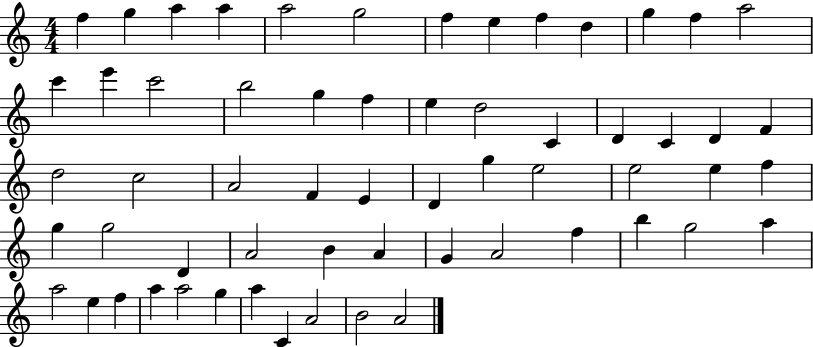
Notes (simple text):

F5/q G5/q A5/q A5/q A5/h G5/h F5/q E5/q F5/q D5/q G5/q F5/q A5/h C6/q E6/q C6/h B5/h G5/q F5/q E5/q D5/h C4/q D4/q C4/q D4/q F4/q D5/h C5/h A4/h F4/q E4/q D4/q G5/q E5/h E5/h E5/q F5/q G5/q G5/h D4/q A4/h B4/q A4/q G4/q A4/h F5/q B5/q G5/h A5/q A5/h E5/q F5/q A5/q A5/h G5/q A5/q C4/q A4/h B4/h A4/h